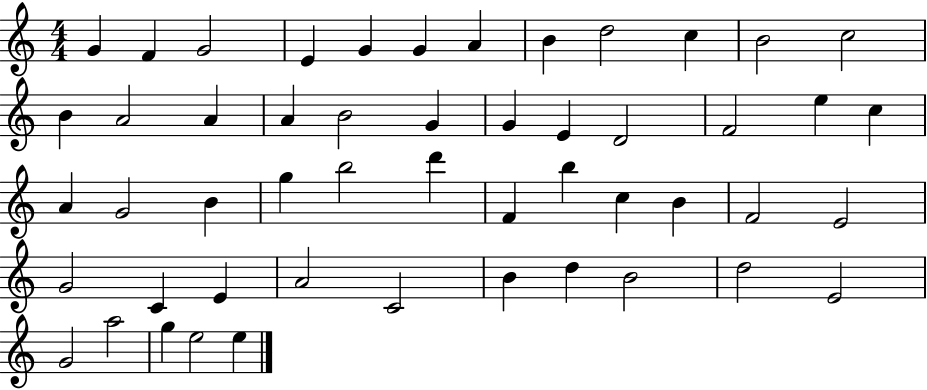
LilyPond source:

{
  \clef treble
  \numericTimeSignature
  \time 4/4
  \key c \major
  g'4 f'4 g'2 | e'4 g'4 g'4 a'4 | b'4 d''2 c''4 | b'2 c''2 | \break b'4 a'2 a'4 | a'4 b'2 g'4 | g'4 e'4 d'2 | f'2 e''4 c''4 | \break a'4 g'2 b'4 | g''4 b''2 d'''4 | f'4 b''4 c''4 b'4 | f'2 e'2 | \break g'2 c'4 e'4 | a'2 c'2 | b'4 d''4 b'2 | d''2 e'2 | \break g'2 a''2 | g''4 e''2 e''4 | \bar "|."
}